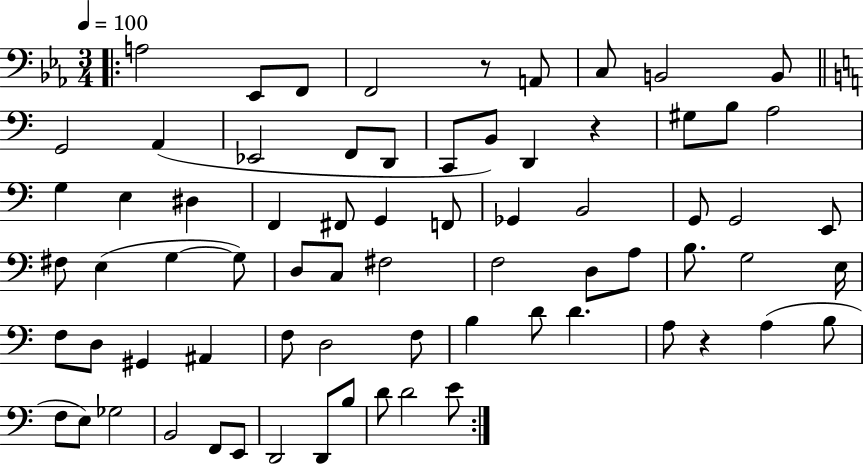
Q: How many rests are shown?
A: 3